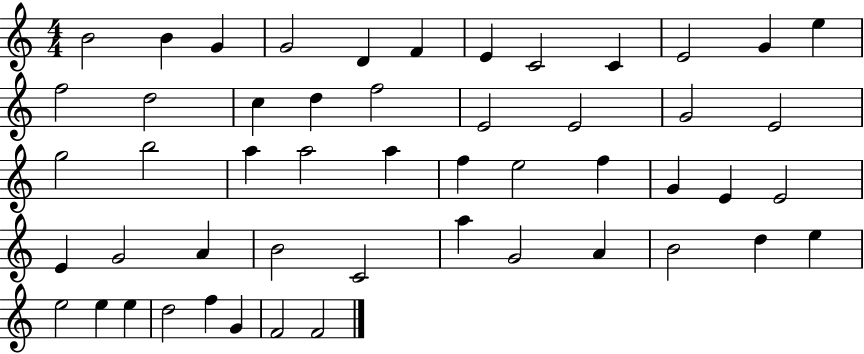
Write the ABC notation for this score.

X:1
T:
M:4/4
L:1/8
K:C
B4 B2 G2 | G4 D2 F2 | E2 C4 C2 | E4 G2 e2 |
f4 d4 | c2 d2 f4 | E4 E4 | G4 E4 |
g4 b4 | a2 a4 a2 | f2 e4 f2 | G2 E2 E4 |
E2 G4 A2 | B4 C4 | a2 G4 A2 | B4 d2 e2 |
e4 e2 e2 | d4 f2 G2 | F4 F4 |]